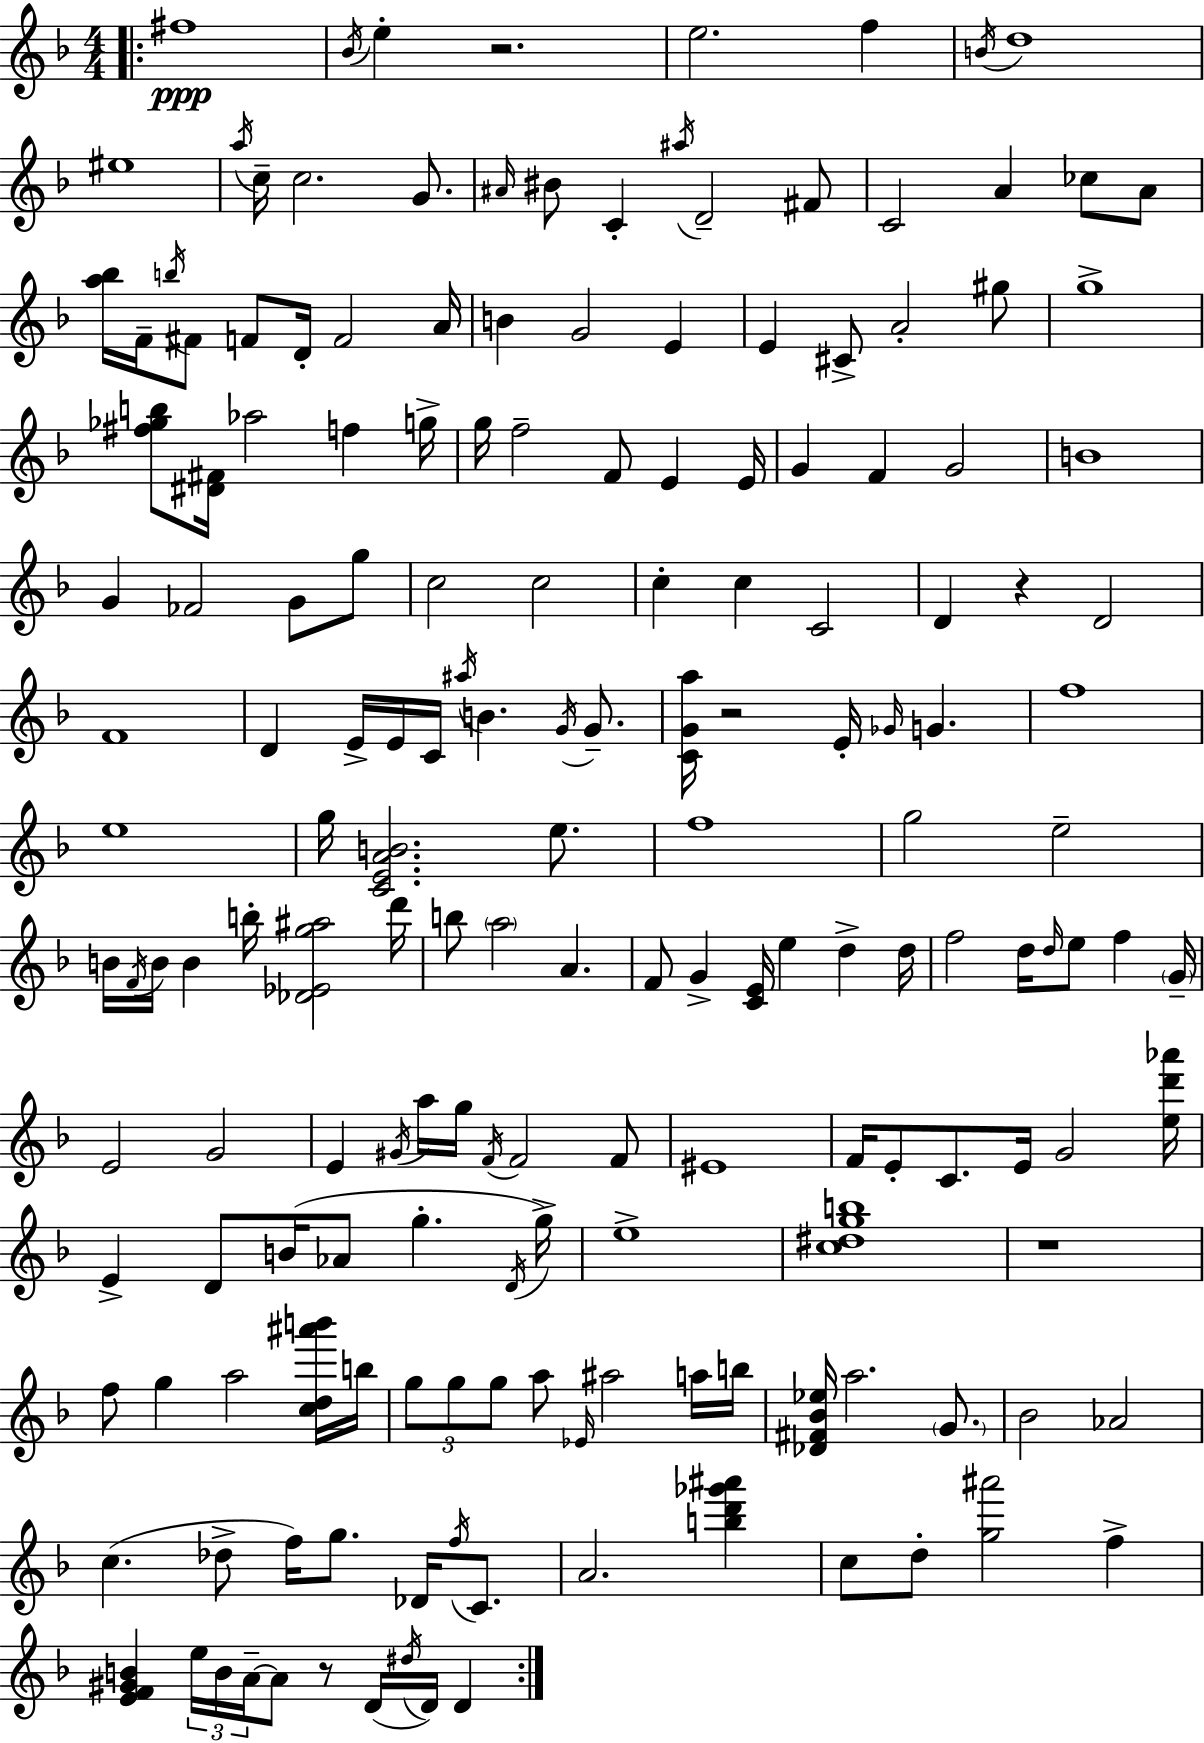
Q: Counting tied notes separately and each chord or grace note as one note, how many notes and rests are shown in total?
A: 176